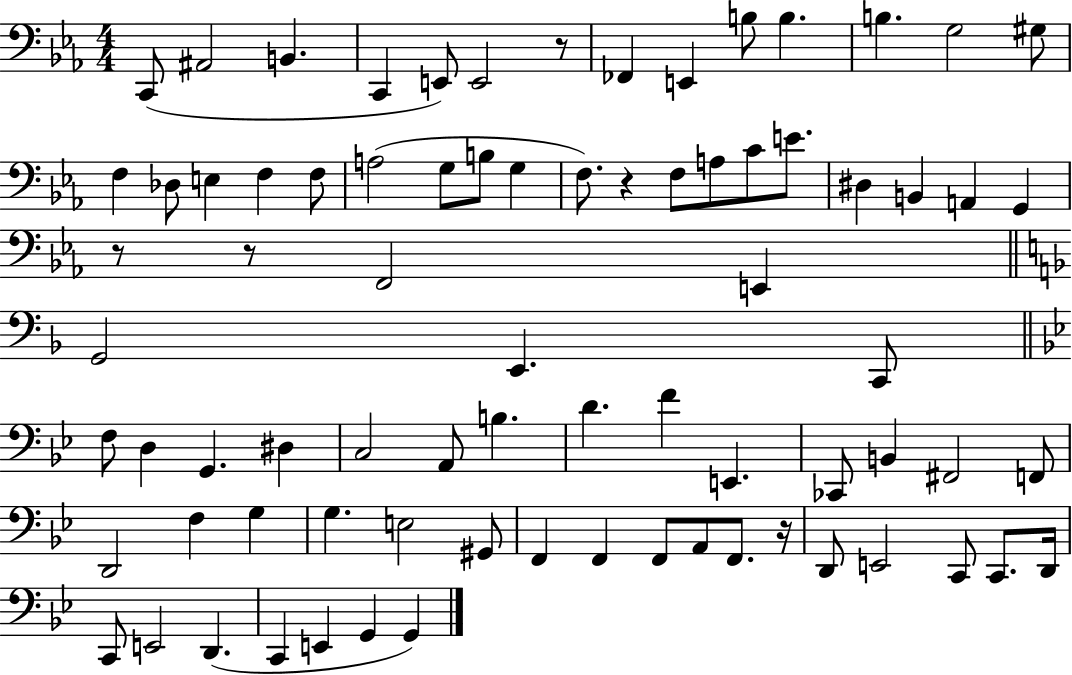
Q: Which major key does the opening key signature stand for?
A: Eb major